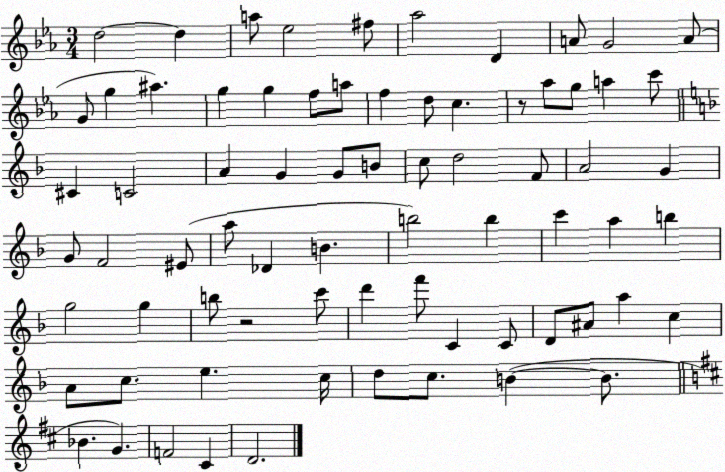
X:1
T:
M:3/4
L:1/8
K:Eb
d4- d2 | =a e4 ^f | a4 D2 | =A G4 (=A |
G g2 ^a3) | g2 g2 f =a | f2 d c3 | z a g =a2 c' ||
K:F
^C2 =C4 | A2 G2 G =B | c d4 F | A4 G2 |
G F4 (^E | a _D2 =B3 | =b4) =b2 | c'2 a2 =b2 |
g4 g2 | =b z4 c' | d'2 f' C2 C | D ^A =a2 c2 |
A c3/2 e3 c/2 | d c3/2 (=B2- =B3/2 ||
K:D
_B3 G3) | =F4 C2 | D6 |]